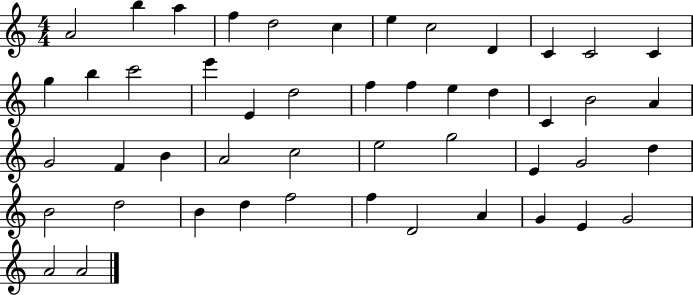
A4/h B5/q A5/q F5/q D5/h C5/q E5/q C5/h D4/q C4/q C4/h C4/q G5/q B5/q C6/h E6/q E4/q D5/h F5/q F5/q E5/q D5/q C4/q B4/h A4/q G4/h F4/q B4/q A4/h C5/h E5/h G5/h E4/q G4/h D5/q B4/h D5/h B4/q D5/q F5/h F5/q D4/h A4/q G4/q E4/q G4/h A4/h A4/h